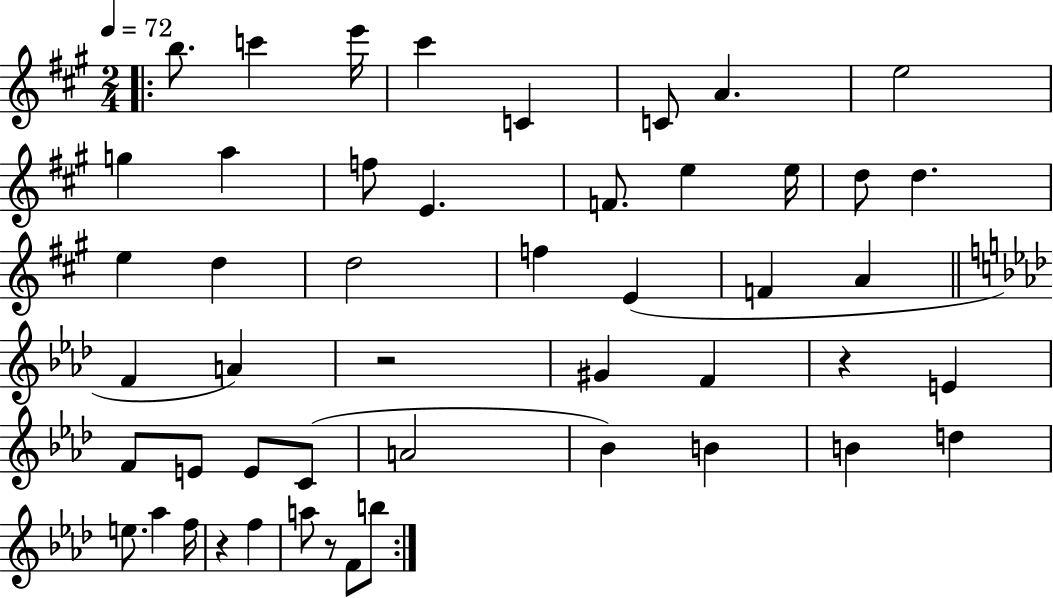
B5/e. C6/q E6/s C#6/q C4/q C4/e A4/q. E5/h G5/q A5/q F5/e E4/q. F4/e. E5/q E5/s D5/e D5/q. E5/q D5/q D5/h F5/q E4/q F4/q A4/q F4/q A4/q R/h G#4/q F4/q R/q E4/q F4/e E4/e E4/e C4/e A4/h Bb4/q B4/q B4/q D5/q E5/e. Ab5/q F5/s R/q F5/q A5/e R/e F4/e B5/e